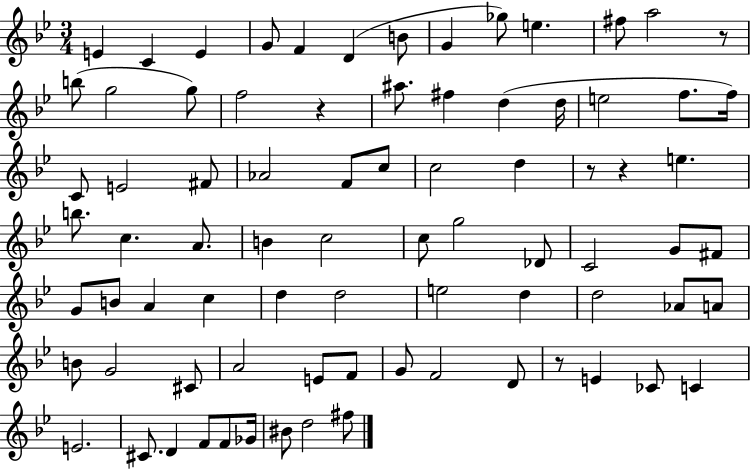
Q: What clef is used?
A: treble